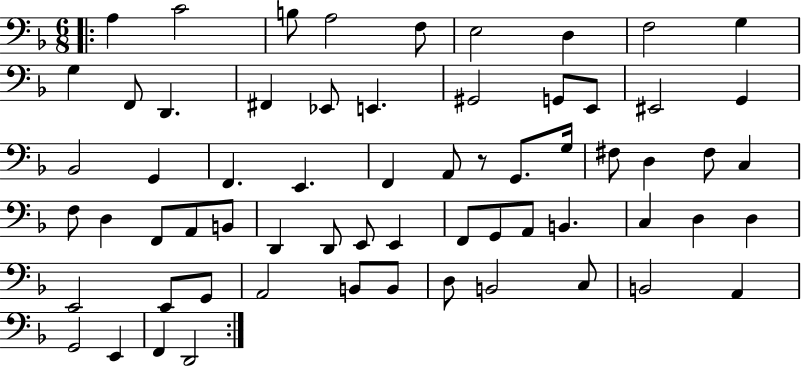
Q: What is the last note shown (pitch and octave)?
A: D2